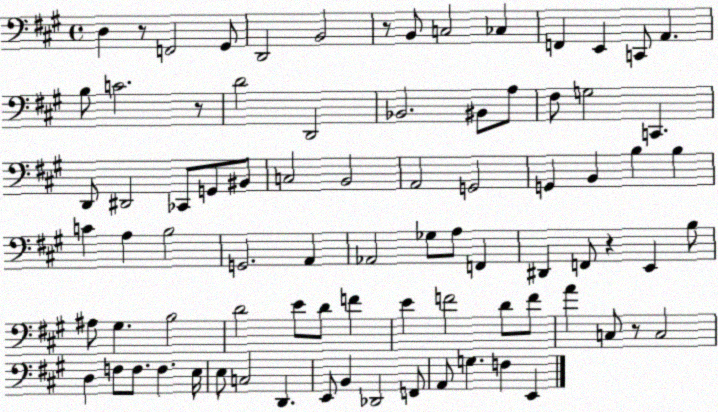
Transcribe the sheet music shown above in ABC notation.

X:1
T:
M:C
L:1/8
K:A clef=bass
D,2 z =F,,4 G,, | D,,4 B,,4 | z B,, =C,4 _C,2 | =F,,2 E,,2 =C,, A,,3 |
B, =C6 z | D4 D,,4 | _B,,6 ^B,, A, | F, =G,4 =C,,3 |
D,, ^D,,4 _C,, =G,, ^B,, | =C,4 B,,4 | A,,4 =G,,4 | =G,,2 B,,2 B,2 B,2 |
=C2 A,2 B,4 | =G,,6 A,,2 | _A,,4 _G, =A, =F,,2 | ^D,,2 =F,, z2 E,,2 B, |
^A, G,3 B,4 | D4 E D =F2 | E2 =F4 D =F | A2 =C, z =C,4 |
D,2 =F, =F,3/2 =F,3 E,/2 | E, =C,4 D,,3 | E,, B,,2 _D,,4 =F,, | A,, =G,3 =F,2 E,,2 |]